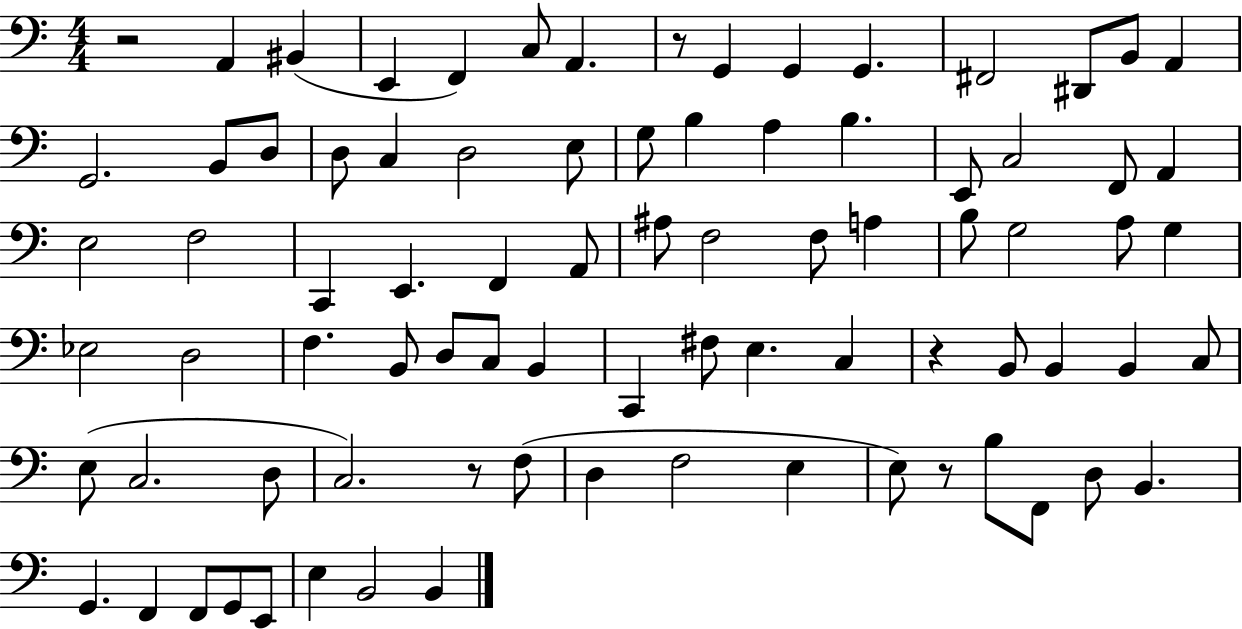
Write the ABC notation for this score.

X:1
T:
M:4/4
L:1/8
K:C clef=bass
z4 A,,2 (^B,,2 | E,,2 F,,2) C, A,,3 | z G,,2 G,,2 G,,3 | ^F,,4 ^D,, B,, A,,2 |
G,,6 B,, D, | D, C,2 D,4 E, | G, B,2 A,2 B,3 | E,, C,4 F,, A,,2 |
E,4 F,4 | C,,2 E,,3 F,,2 A,, | ^A, F,4 F, =A,2 | B, G,4 A, G,2 |
_E,4 D,4 | F,3 B,, D, C, B,,2 | C,,2 ^F, E,3 C,2 | z2 B,, B,,2 B,,2 C, |
(E, C,6 D, | C,6) z (F, | D,2 F,4 E,2 | E,) z B, F,, D, B,,3 |
G,,3 F,,2 F,, G,, E,, | E,2 B,,4 B,,2 |]